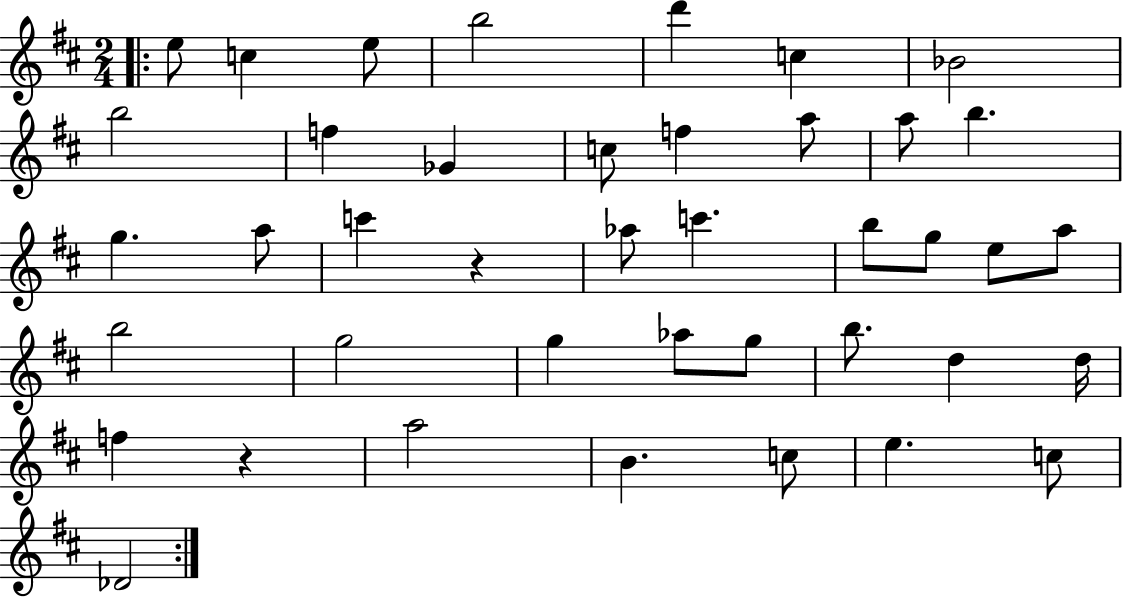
{
  \clef treble
  \numericTimeSignature
  \time 2/4
  \key d \major
  \repeat volta 2 { \bar ".|:" e''8 c''4 e''8 | b''2 | d'''4 c''4 | bes'2 | \break b''2 | f''4 ges'4 | c''8 f''4 a''8 | a''8 b''4. | \break g''4. a''8 | c'''4 r4 | aes''8 c'''4. | b''8 g''8 e''8 a''8 | \break b''2 | g''2 | g''4 aes''8 g''8 | b''8. d''4 d''16 | \break f''4 r4 | a''2 | b'4. c''8 | e''4. c''8 | \break des'2 | }
}